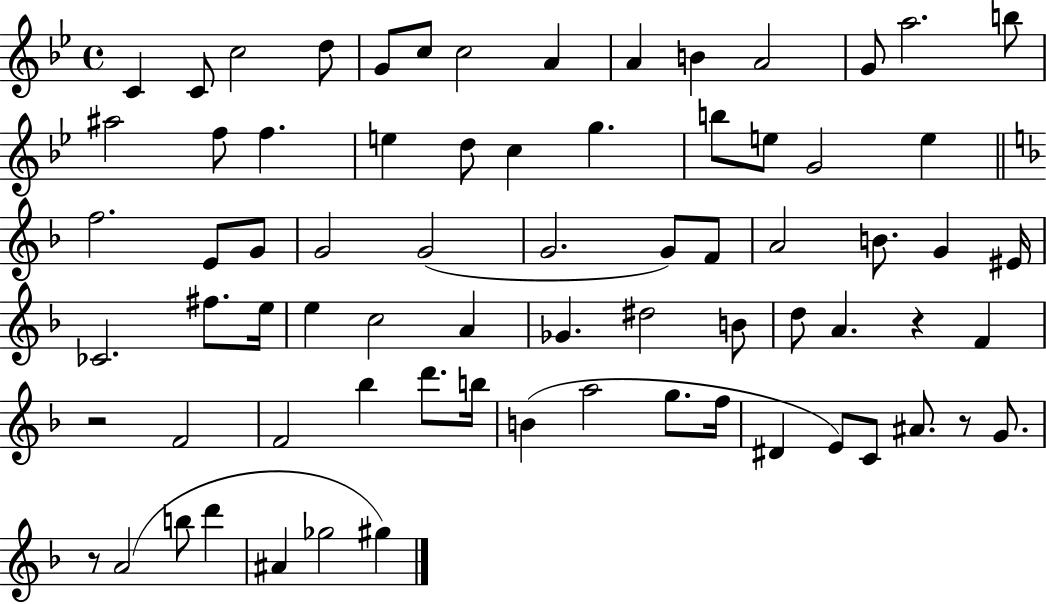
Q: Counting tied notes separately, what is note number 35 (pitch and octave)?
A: B4